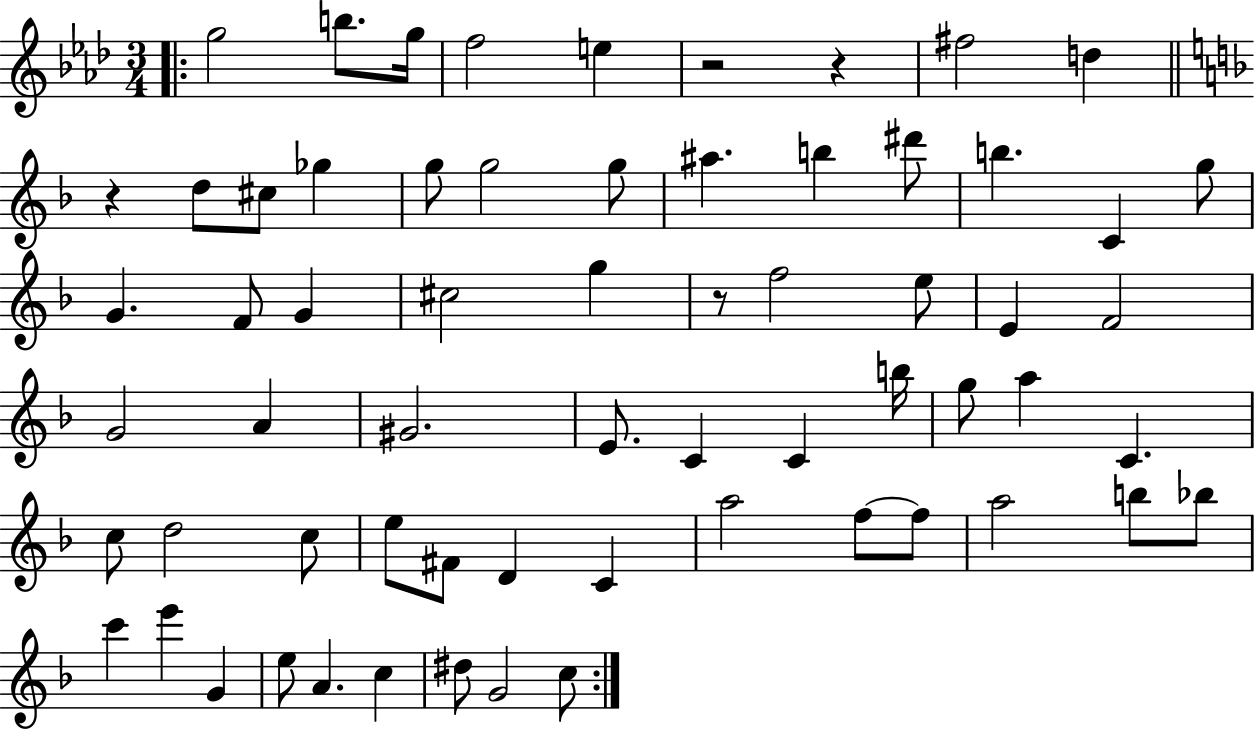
{
  \clef treble
  \numericTimeSignature
  \time 3/4
  \key aes \major
  \repeat volta 2 { \bar ".|:" g''2 b''8. g''16 | f''2 e''4 | r2 r4 | fis''2 d''4 | \break \bar "||" \break \key f \major r4 d''8 cis''8 ges''4 | g''8 g''2 g''8 | ais''4. b''4 dis'''8 | b''4. c'4 g''8 | \break g'4. f'8 g'4 | cis''2 g''4 | r8 f''2 e''8 | e'4 f'2 | \break g'2 a'4 | gis'2. | e'8. c'4 c'4 b''16 | g''8 a''4 c'4. | \break c''8 d''2 c''8 | e''8 fis'8 d'4 c'4 | a''2 f''8~ f''8 | a''2 b''8 bes''8 | \break c'''4 e'''4 g'4 | e''8 a'4. c''4 | dis''8 g'2 c''8 | }
}